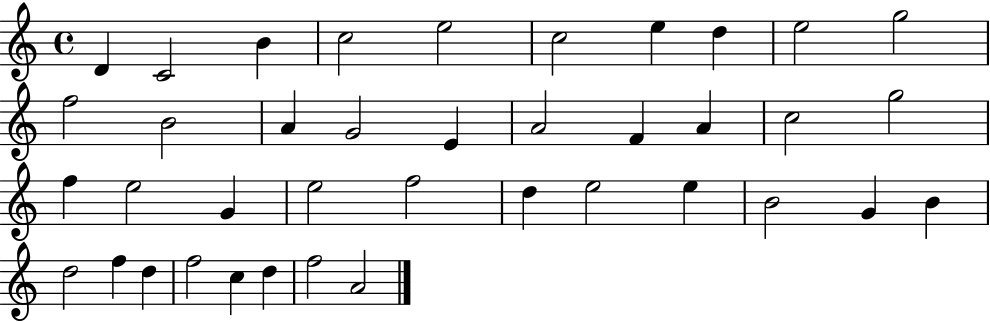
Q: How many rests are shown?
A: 0